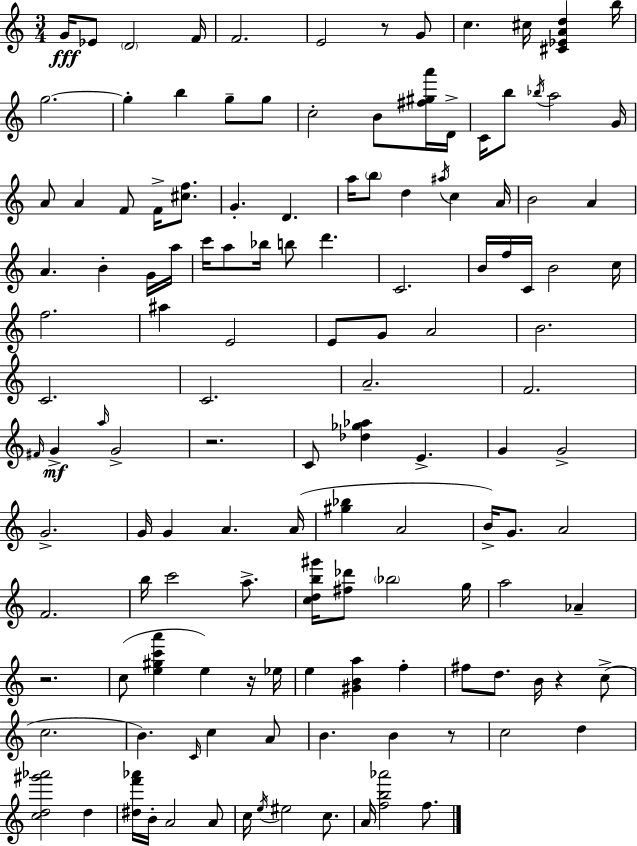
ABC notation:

X:1
T:
M:3/4
L:1/8
K:Am
!fff!G/2 _E D4 F/2 | F6 | E4 z G | c3 ^c/2 [^C_EAd]2 b/2 |
g6- | .g2 b2 !tenuto!g g | .c4 B [^f^ga']/2 !accent!D/2 | C/2 b {/_b/2} a4 G/2 |
A A2 F !accent!F/2 [^cf]3/2 | .G3 D3 | a/2 b d2 {/^a/2} c2 =A/2 | B4 A2 |
A3 .B2 G/2 a/2 | c'/2 a _b/2 =b d'3 | C6 | B/2 f/2 C/2 B4 c/2 |
f6 | ^a2 E4 | E G A4 | B6 |
C6 | C6 | !tenuto!A6 | F6 |
{^F/2} !mf!!accent!G2 {a/2} !accent!G4 | z6 | C [_d_g_a]2 !accent!E3 | G2 !accent!G4 |
!accent!G6 | G/2 G2 A3 (A/2 | [^g_b]2 A4 | !accent!B/2) G3/2 A4 |
F6 | b/2 c'4 !accent!a3/2 | [cdb^g']/2 [^f_d'] _b4 =g/2 | a4 !tenuto!_A2 |
z6 | (c [e^gc'a']2 e2) z/2 _e/2 | e2 [^GBa]2 .f2 | ^f d3/2 B/2 z2 (!accent!c |
c6 | B3) {C/2} c2 A | B3 B2 z | c4 d2 |
[cd^g'_a']4 d2 | [^df'_a']/2 .B/2 =A4 =A | c/2 {/e/2} ^e4 c3/2 | A/2 [fb_a']4 f3/2 |]